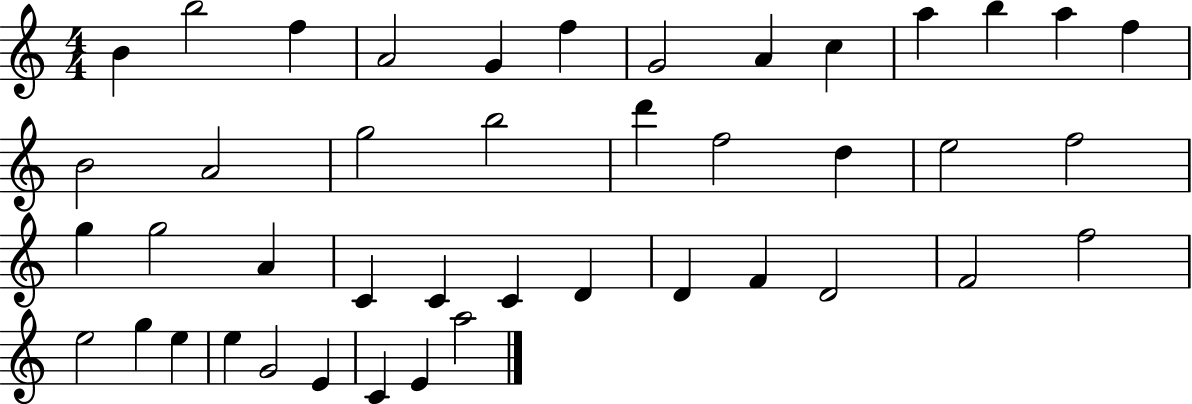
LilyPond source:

{
  \clef treble
  \numericTimeSignature
  \time 4/4
  \key c \major
  b'4 b''2 f''4 | a'2 g'4 f''4 | g'2 a'4 c''4 | a''4 b''4 a''4 f''4 | \break b'2 a'2 | g''2 b''2 | d'''4 f''2 d''4 | e''2 f''2 | \break g''4 g''2 a'4 | c'4 c'4 c'4 d'4 | d'4 f'4 d'2 | f'2 f''2 | \break e''2 g''4 e''4 | e''4 g'2 e'4 | c'4 e'4 a''2 | \bar "|."
}